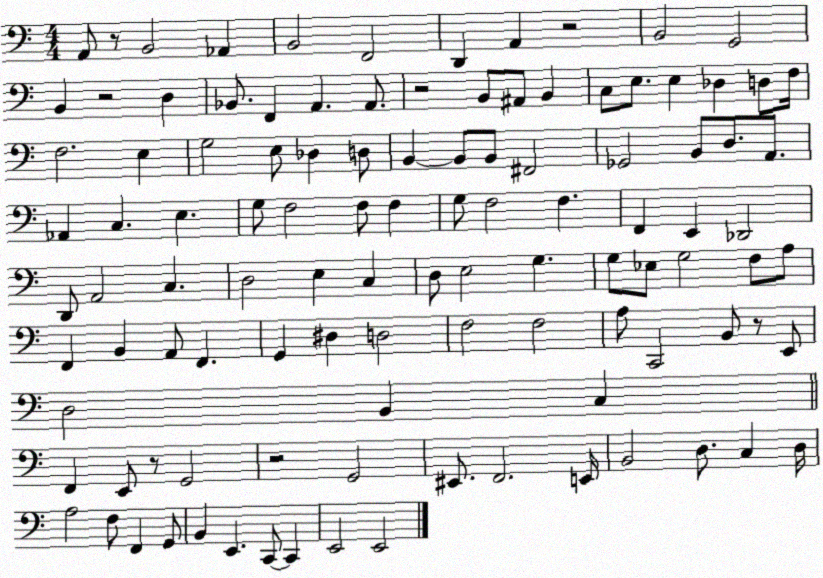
X:1
T:
M:4/4
L:1/8
K:C clef=bass
A,, z B,,4 _A,,2 | B,,4 F,,4 | D,,2 A,,2 z4 | B,,4 G,,4 |
B,,2 z4 D,2 | _B,,3/2 F,,2 A,,3 A,,3/2 | z4 B,, ^A,, B,,2 | C, E,3/2 E,2 _D,2 =D, F,/2 |
F,6 E,2 | G,4 E, _D,2 =D, | B,,2- B,, B,, ^F,,4 | _G,,4 B,, D,3/2 A,,3/2 |
_A,,2 C,3 E,3 | G, F,4 F, F,2 | G, F,4 F,3 | F,,2 E,,2 _D,,4 |
D,, A,,4 C,3 | D,4 E,2 C,2 | D, E,4 G,3 | G, _E, G,4 F, A, |
F,,2 B,,2 A,, F,,3 | G,,2 ^D,2 =D,4 | F,4 F,4 | A, C,,4 B,, z E,, |
D,4 B,,2 C,2 ||
K:Am clef=bass
F,,2 E,, z G,,4 | z4 G,,4 | ^E,,3/2 F,,6 =E,,/2 | B,,4 D,3/2 C,2 D,/2 |
A,4 F, F,,2 G,, | B,,2 E,,3 C,,- C,,2 | E,,4 E,,4 |]